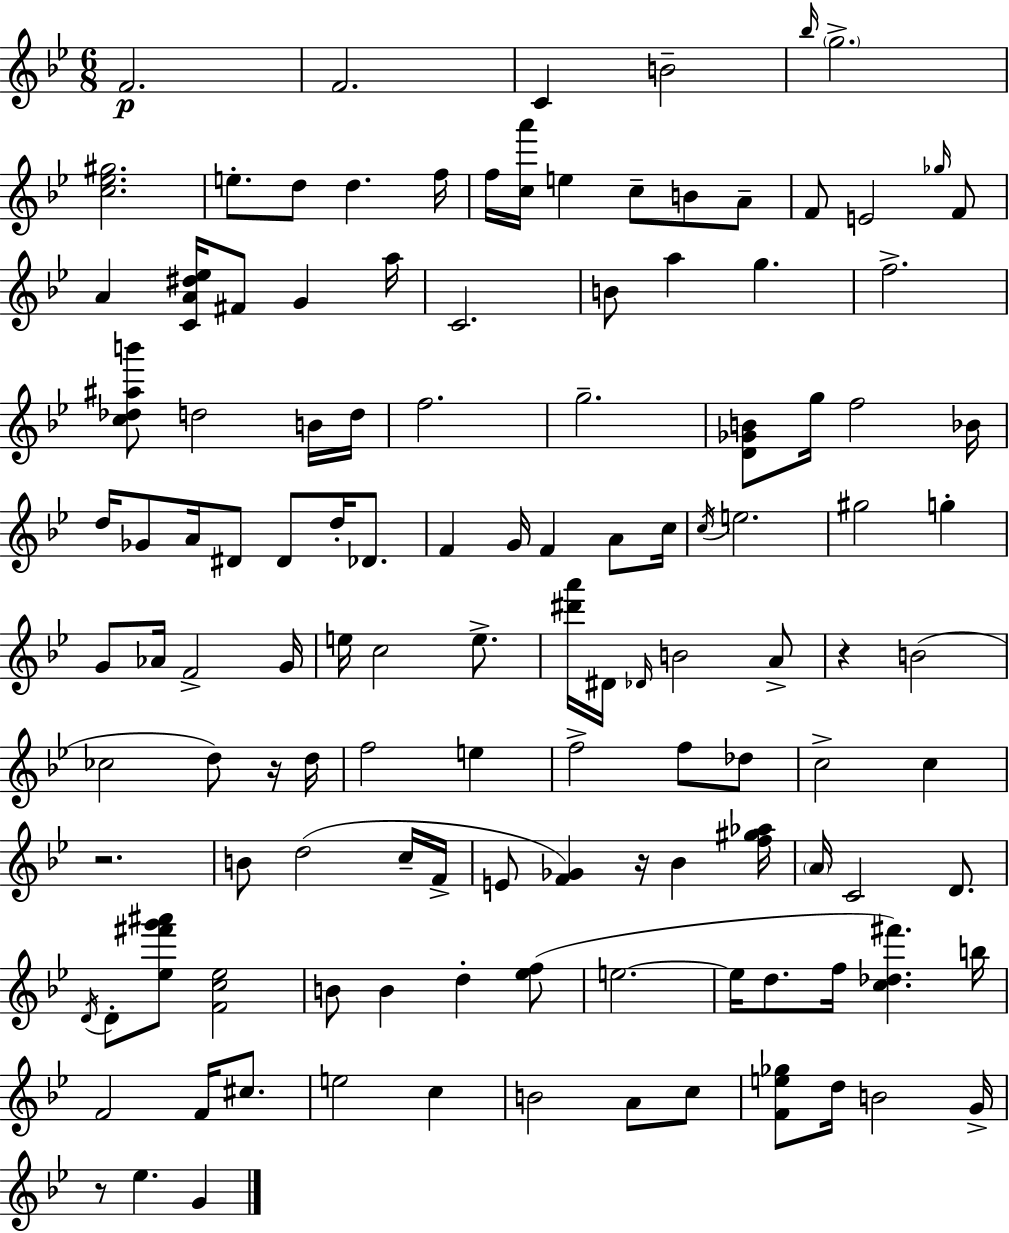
X:1
T:
M:6/8
L:1/8
K:Bb
!p!F6 | F6 | C2 !tenuto!=B4 | {b/2} !accent!g6 |
[ce^g]6 | .=e3/2 d d3 f/2 | f/2 [ca']/2 =e2 !tenuto!c =B !tenuto!A | F =E4 {_g/2} F |
A2 [CA^de]/2 ^F G2 a/2 | C6 | =B a2 g3 | !accent!f6 |
[c_d^a=b'] =d4 =B/2 =d/2 | f6 | !tenuto!g6 | [D_G=B] =g/2 f4 _B/2 |
d/2 _G A/2 ^D ^D .=d/2 _D3/2 | F2 G/2 F2 A c/2 | {/c/2} =e6 | ^g4 .=g2 |
G _A/2 !accent!F4 G/2 | =e/2 c4 !accent!=e3/2 | [^d'a']/2 ^D/2 {_D/2} =B4 !accent!A | z2 (=B4 |
_c4 d) z/2 d/2 | f4 =e2 | !accent!f4 f _d | !accent!c4 c2 |
z6 | =B (d4 !tenuto!c/2 !accent!F/2 | =E [F_G]2) z/2 B2 [f^g_a]/2 | A/2 C4 D3/2 |
{/D/2} .D [e^f'g'^a'] [=Fce]4 | =B =B2 .d2 ([ef] | =e6- | =e/2 d3/2 f/2 [c_d^f']3) =b/2 |
F4 F/2 ^c3/2 | =e4 c2 | =B4 A c | [F=e_g] d/2 =B4 !accent!=G/2 |
z e3 G2 |]